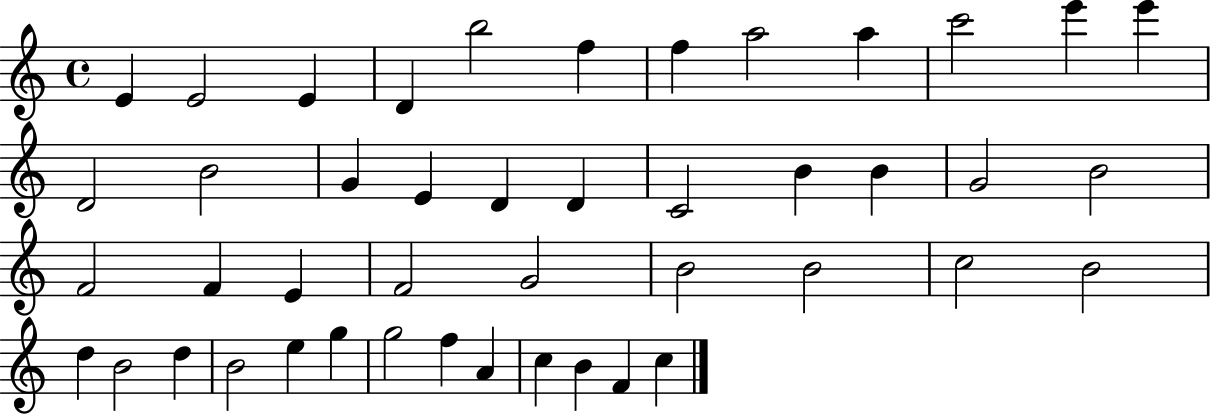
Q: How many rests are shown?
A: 0